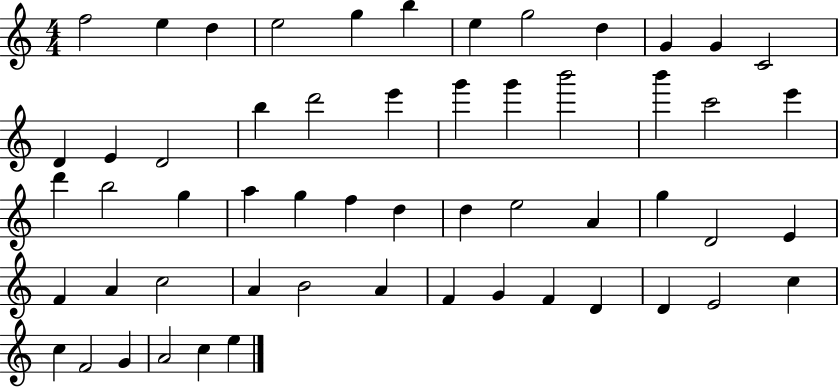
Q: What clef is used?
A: treble